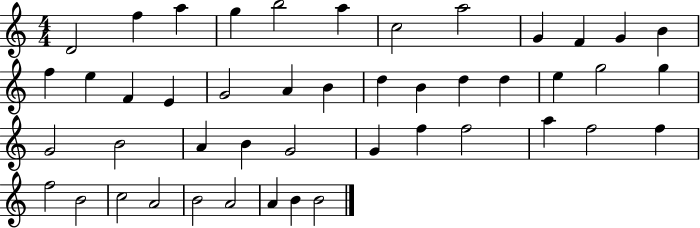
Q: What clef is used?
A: treble